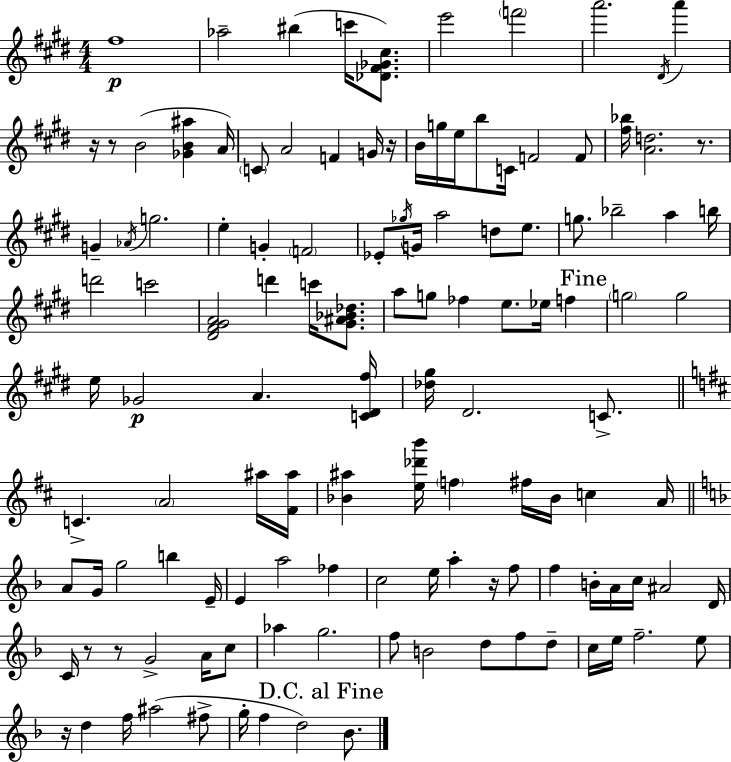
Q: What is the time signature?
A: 4/4